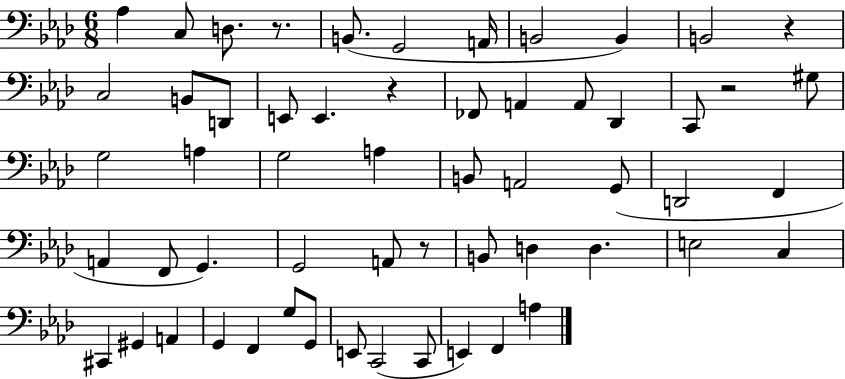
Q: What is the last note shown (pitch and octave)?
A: A3